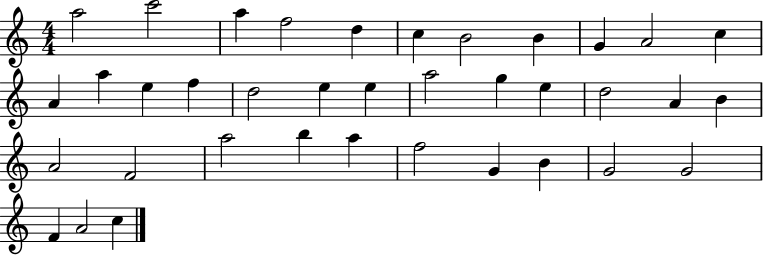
X:1
T:
M:4/4
L:1/8
K:C
a4 c'4 | a2 f4 d2 | c2 B4 B2 | G2 A4 c2 |
A2 a2 e2 f2 | d4 e2 e2 | a4 g2 e2 | d4 A2 B2 |
A4 F4 | a4 b2 a2 | f4 G2 B2 | G4 G4 |
F2 A4 c2 |]